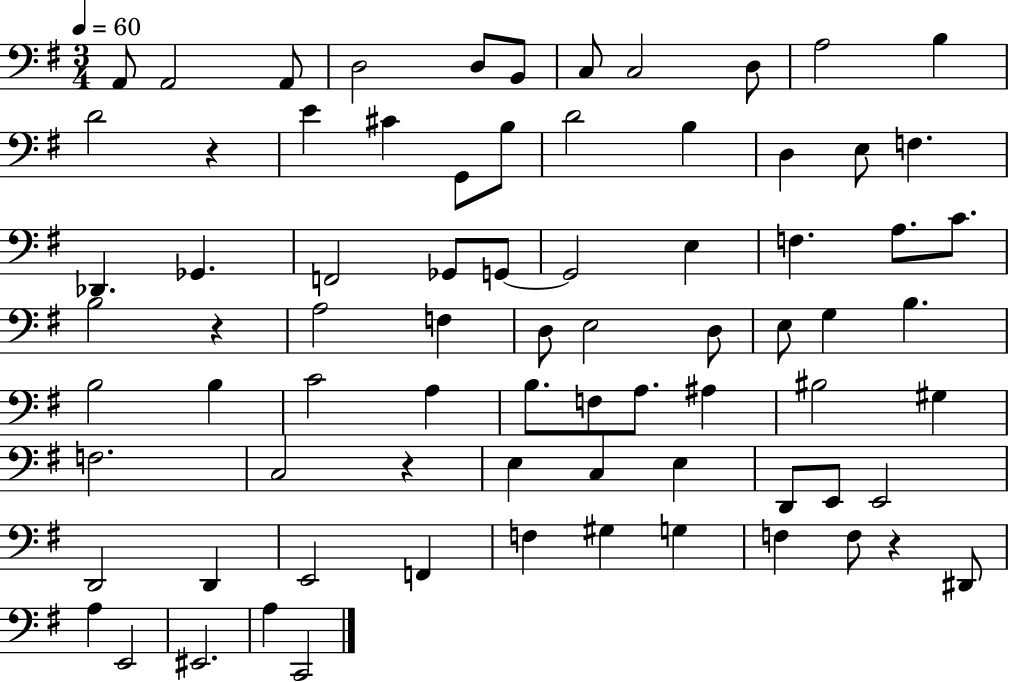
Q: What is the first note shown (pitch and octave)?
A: A2